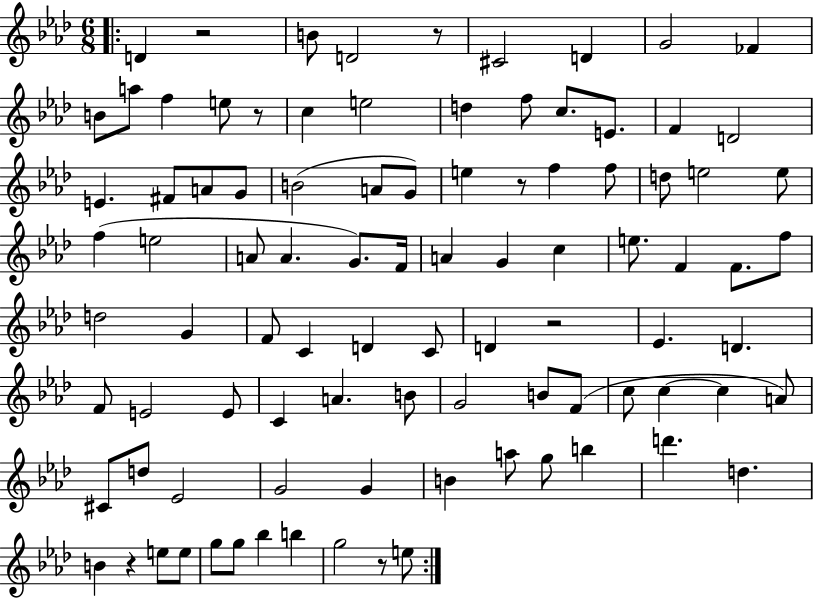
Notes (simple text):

D4/q R/h B4/e D4/h R/e C#4/h D4/q G4/h Fb4/q B4/e A5/e F5/q E5/e R/e C5/q E5/h D5/q F5/e C5/e. E4/e. F4/q D4/h E4/q. F#4/e A4/e G4/e B4/h A4/e G4/e E5/q R/e F5/q F5/e D5/e E5/h E5/e F5/q E5/h A4/e A4/q. G4/e. F4/s A4/q G4/q C5/q E5/e. F4/q F4/e. F5/e D5/h G4/q F4/e C4/q D4/q C4/e D4/q R/h Eb4/q. D4/q. F4/e E4/h E4/e C4/q A4/q. B4/e G4/h B4/e F4/e C5/e C5/q C5/q A4/e C#4/e D5/e Eb4/h G4/h G4/q B4/q A5/e G5/e B5/q D6/q. D5/q. B4/q R/q E5/e E5/e G5/e G5/e Bb5/q B5/q G5/h R/e E5/e